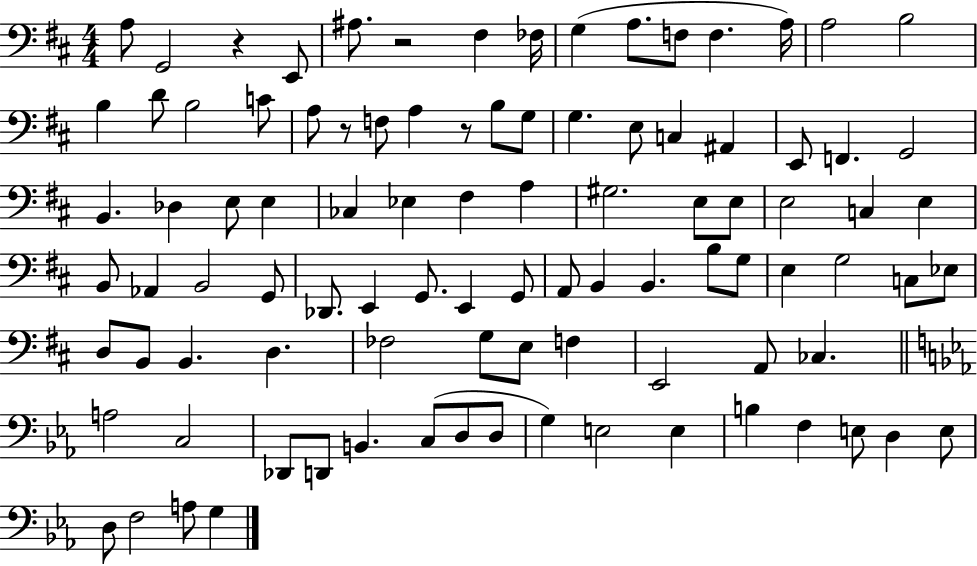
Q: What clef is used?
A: bass